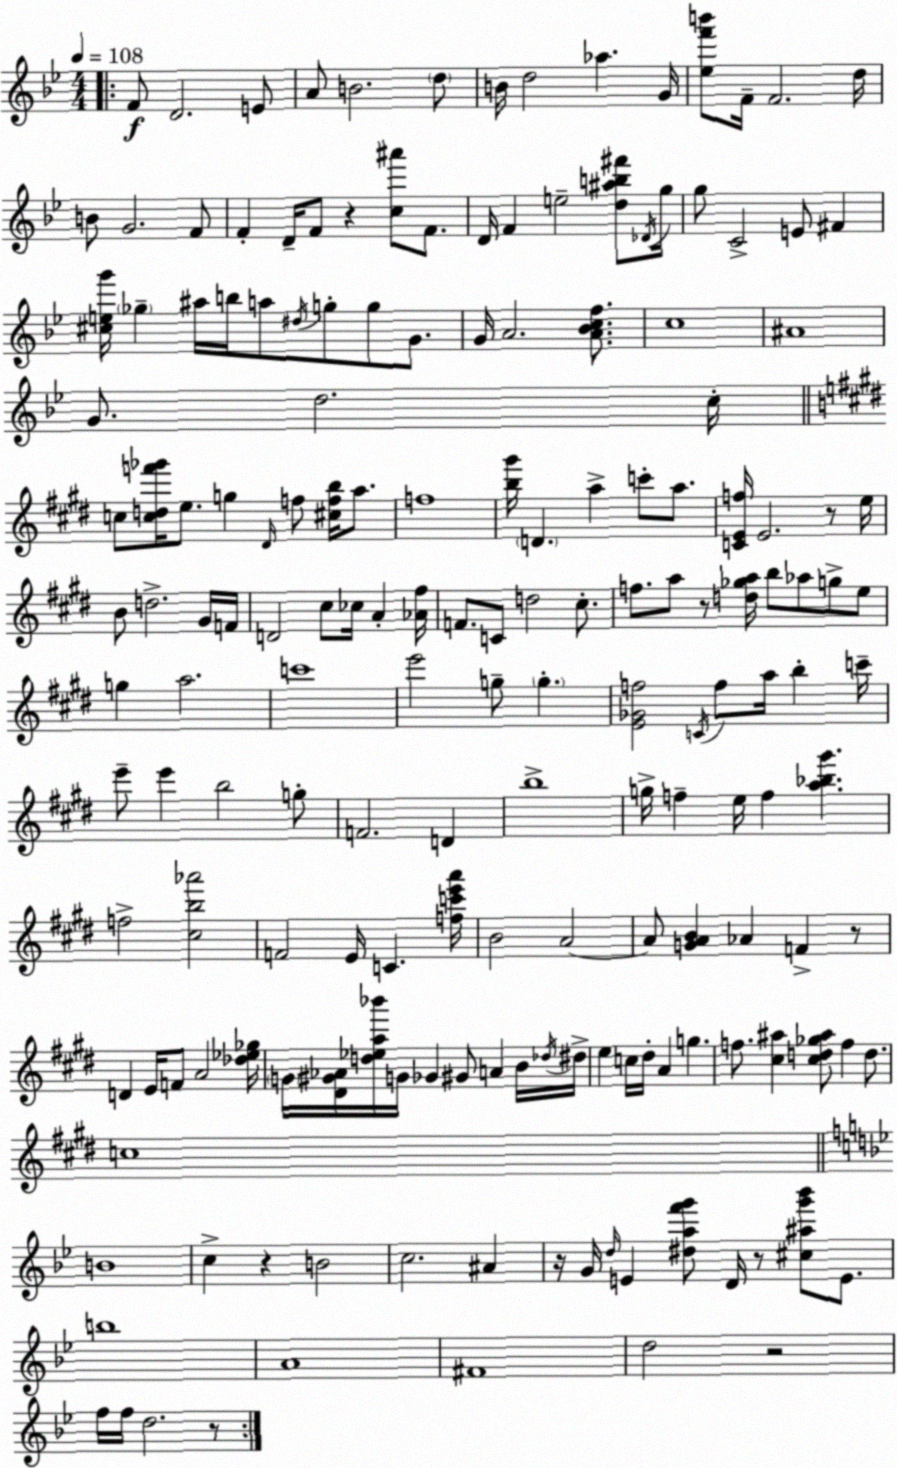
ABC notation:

X:1
T:
M:4/4
L:1/8
Q:1/4=108
K:Bb
|: !f!F D6 =E | A =B6 d | =B/2 d4 _a3 G/2 | [ef'=b'] !tenuto!F/2 F6 d/2 |
=B G6 F | .F2 !tenuto!D/2 F z2 [c^a'] F3/2 | D/2 F2 !tenuto!=e4 [d^a=b^f'] {/_D/2} g/2 | g !accent!C4 =E ^F2 |
[^c=eg']/2 !tenuto!_g2 ^a/2 =b/2 =a {/^d/2} .=g =g =G3/2 | G/2 A6 [ABcf]3/2 | c8 | ^A8 |
G3/2 d6 .c/2 ||
K:E
=c [=c=d=f'_g']/2 e3/2 =g2 {^D/2} =f [^c=fb]/2 a3/2 | =f8 | [bg']/2 =D3 !accent!a2 .=c' a3/2 | [=CE=f]/2 E6 z e/2 |
B !accent!=d6 G/2 =F/2 | =D4 c _c/2 .A2 [_Af]/2 | =F3/2 =C =d4 .^c3/2 | =f3/2 a z [=d_ga]/2 b _a !accent!=g e |
=g2 a6 | =c'8 | e'4 !tenuto!=g .=g3 | [E_G=f]4 {/=C/2} =f a/2 .b2 !tenuto!=c'/2 |
!tenuto!e' e'2 b4 .=g | =F6 =D2 | !accent!b8 | !accent!=g/2 !tenuto!=f2 e/2 =f2 [a_b^g']3 |
!accent!=f4 [cb_a']4 | =F4 E/2 =C3 [=f=c'e'a']/2 | B4 A4- | A [=GAB]2 _A2 !accent!=F2 z |
=D2 E/2 =F A4 [_d_e_g]/2 | =G/2 [D^G_A]/2 [=d_e=a_b']/2 =G/2 _G2 ^G =A2 =B/2 {/_d/2} !accent!^d/2 | e2 =c/2 .d/2 A2 =g3 | =f3/2 [c^a]2 [c=d_g^a] =f2 =d3/2 |
=c8 ||
K:Bb
=B8 | !accent!c2 z2 =B4 | c6 ^A2 | z/2 G/2 {d/2} =E2 [^daf'g'] =D/2 z [^c^ag'b'] =E3/2 |
=b8 | A8 | ^F8 | d4 z4 |
f/2 f/2 d6 z :|